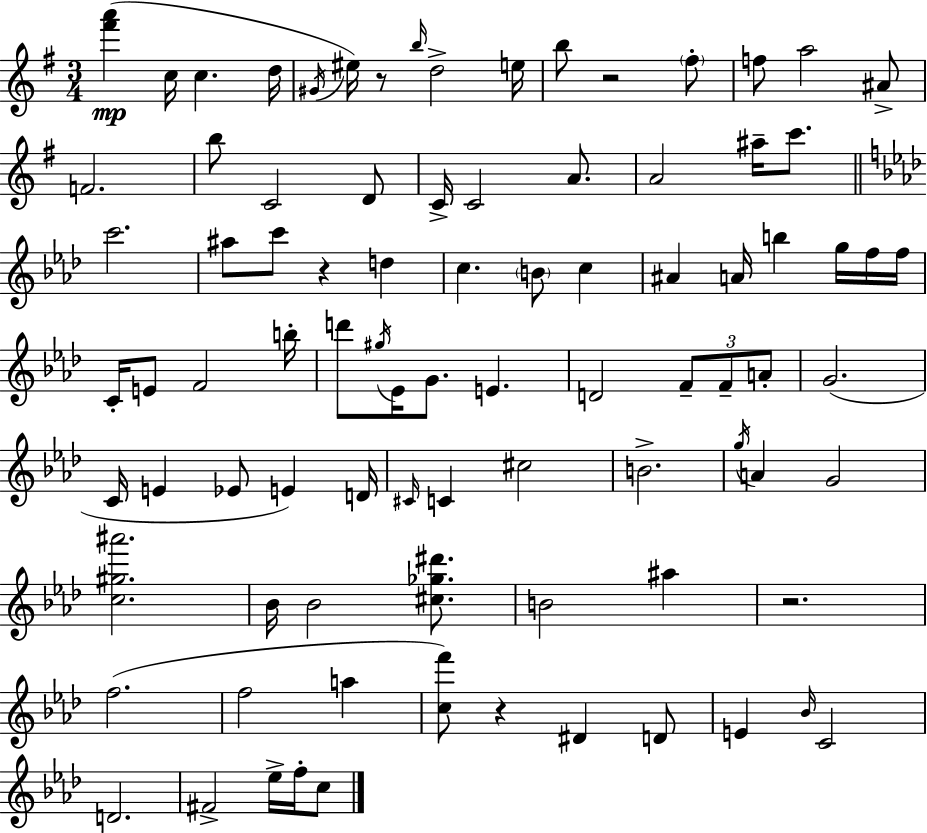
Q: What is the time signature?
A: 3/4